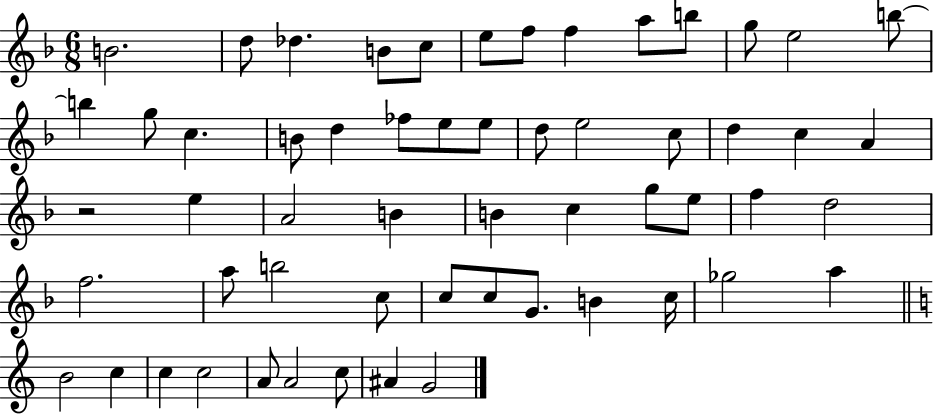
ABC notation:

X:1
T:
M:6/8
L:1/8
K:F
=B6 | d _d3 =B c | e f f2 a =b | g e4 =b- |
=b2 g c3 | =B d2 _f e e | d e4 c | d2 c2 A2 |
z4 e2 | A4 =B2 | =B2 c2 g e | f2 d4 |
f6 | a =b4 c | c c G3/2 =B2 c/2 | _g4 a2 ||
K:C
B4 c2 | c2 c4 | A A4 c | ^A2 G4 |]